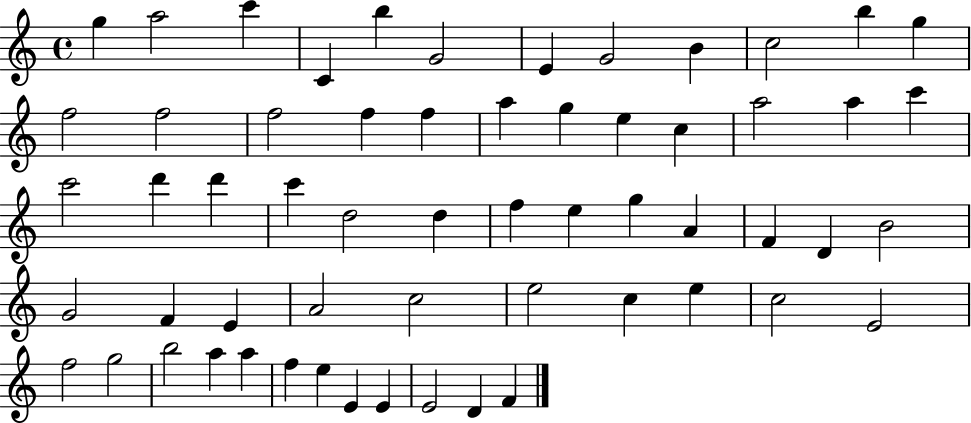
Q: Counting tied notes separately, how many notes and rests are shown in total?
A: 59